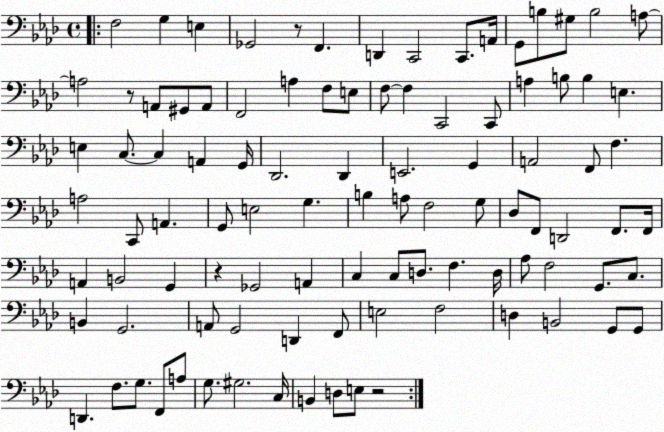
X:1
T:
M:C
L:1/8
K:Ab clef=bass
|: F,4 G,2 =E,2 | _G,,4 z F,,3 | =D,,2 C,,4 C,,3/2 =A,,/2 | G,, =B, ^G, =B,4 =A,- |
=A,4 z =A,, ^G,, =A,, | F,,4 =A,2 F, =E, | F,- F,2 C,,4 C,, | =A,2 =B, =B,2 =E,3 |
=E,2 C,3/2- C,2 =A,,2 G,,/2 | D,,6 D,,2 | =E,,6 G,,2 | =A,,4 F,, F,3 |
=A,4 C,, =A,,3 | G,, =E,4 G,3 | =B,2 =A, F,4 G, | D, F,, =D,,4 F,,3/2 F,,/2 |
=A,,2 =B,,4 G,,2 | z2 _G,,4 =A,,2 | C,2 C, =D,3/2 F,3 =D,/2 | A, F,4 G,,3/2 C,3/2 |
=B,,2 G,,6 | =A,, G,,4 =D,,2 F,, | =E,4 F,4 | =D,2 =B,,4 G,, G,, |
=D,,3 F,3/2 G,3/2 F,, =A, | G,3/2 ^G,6 C,/2 | =B,,2 =D, =E, z4 :|